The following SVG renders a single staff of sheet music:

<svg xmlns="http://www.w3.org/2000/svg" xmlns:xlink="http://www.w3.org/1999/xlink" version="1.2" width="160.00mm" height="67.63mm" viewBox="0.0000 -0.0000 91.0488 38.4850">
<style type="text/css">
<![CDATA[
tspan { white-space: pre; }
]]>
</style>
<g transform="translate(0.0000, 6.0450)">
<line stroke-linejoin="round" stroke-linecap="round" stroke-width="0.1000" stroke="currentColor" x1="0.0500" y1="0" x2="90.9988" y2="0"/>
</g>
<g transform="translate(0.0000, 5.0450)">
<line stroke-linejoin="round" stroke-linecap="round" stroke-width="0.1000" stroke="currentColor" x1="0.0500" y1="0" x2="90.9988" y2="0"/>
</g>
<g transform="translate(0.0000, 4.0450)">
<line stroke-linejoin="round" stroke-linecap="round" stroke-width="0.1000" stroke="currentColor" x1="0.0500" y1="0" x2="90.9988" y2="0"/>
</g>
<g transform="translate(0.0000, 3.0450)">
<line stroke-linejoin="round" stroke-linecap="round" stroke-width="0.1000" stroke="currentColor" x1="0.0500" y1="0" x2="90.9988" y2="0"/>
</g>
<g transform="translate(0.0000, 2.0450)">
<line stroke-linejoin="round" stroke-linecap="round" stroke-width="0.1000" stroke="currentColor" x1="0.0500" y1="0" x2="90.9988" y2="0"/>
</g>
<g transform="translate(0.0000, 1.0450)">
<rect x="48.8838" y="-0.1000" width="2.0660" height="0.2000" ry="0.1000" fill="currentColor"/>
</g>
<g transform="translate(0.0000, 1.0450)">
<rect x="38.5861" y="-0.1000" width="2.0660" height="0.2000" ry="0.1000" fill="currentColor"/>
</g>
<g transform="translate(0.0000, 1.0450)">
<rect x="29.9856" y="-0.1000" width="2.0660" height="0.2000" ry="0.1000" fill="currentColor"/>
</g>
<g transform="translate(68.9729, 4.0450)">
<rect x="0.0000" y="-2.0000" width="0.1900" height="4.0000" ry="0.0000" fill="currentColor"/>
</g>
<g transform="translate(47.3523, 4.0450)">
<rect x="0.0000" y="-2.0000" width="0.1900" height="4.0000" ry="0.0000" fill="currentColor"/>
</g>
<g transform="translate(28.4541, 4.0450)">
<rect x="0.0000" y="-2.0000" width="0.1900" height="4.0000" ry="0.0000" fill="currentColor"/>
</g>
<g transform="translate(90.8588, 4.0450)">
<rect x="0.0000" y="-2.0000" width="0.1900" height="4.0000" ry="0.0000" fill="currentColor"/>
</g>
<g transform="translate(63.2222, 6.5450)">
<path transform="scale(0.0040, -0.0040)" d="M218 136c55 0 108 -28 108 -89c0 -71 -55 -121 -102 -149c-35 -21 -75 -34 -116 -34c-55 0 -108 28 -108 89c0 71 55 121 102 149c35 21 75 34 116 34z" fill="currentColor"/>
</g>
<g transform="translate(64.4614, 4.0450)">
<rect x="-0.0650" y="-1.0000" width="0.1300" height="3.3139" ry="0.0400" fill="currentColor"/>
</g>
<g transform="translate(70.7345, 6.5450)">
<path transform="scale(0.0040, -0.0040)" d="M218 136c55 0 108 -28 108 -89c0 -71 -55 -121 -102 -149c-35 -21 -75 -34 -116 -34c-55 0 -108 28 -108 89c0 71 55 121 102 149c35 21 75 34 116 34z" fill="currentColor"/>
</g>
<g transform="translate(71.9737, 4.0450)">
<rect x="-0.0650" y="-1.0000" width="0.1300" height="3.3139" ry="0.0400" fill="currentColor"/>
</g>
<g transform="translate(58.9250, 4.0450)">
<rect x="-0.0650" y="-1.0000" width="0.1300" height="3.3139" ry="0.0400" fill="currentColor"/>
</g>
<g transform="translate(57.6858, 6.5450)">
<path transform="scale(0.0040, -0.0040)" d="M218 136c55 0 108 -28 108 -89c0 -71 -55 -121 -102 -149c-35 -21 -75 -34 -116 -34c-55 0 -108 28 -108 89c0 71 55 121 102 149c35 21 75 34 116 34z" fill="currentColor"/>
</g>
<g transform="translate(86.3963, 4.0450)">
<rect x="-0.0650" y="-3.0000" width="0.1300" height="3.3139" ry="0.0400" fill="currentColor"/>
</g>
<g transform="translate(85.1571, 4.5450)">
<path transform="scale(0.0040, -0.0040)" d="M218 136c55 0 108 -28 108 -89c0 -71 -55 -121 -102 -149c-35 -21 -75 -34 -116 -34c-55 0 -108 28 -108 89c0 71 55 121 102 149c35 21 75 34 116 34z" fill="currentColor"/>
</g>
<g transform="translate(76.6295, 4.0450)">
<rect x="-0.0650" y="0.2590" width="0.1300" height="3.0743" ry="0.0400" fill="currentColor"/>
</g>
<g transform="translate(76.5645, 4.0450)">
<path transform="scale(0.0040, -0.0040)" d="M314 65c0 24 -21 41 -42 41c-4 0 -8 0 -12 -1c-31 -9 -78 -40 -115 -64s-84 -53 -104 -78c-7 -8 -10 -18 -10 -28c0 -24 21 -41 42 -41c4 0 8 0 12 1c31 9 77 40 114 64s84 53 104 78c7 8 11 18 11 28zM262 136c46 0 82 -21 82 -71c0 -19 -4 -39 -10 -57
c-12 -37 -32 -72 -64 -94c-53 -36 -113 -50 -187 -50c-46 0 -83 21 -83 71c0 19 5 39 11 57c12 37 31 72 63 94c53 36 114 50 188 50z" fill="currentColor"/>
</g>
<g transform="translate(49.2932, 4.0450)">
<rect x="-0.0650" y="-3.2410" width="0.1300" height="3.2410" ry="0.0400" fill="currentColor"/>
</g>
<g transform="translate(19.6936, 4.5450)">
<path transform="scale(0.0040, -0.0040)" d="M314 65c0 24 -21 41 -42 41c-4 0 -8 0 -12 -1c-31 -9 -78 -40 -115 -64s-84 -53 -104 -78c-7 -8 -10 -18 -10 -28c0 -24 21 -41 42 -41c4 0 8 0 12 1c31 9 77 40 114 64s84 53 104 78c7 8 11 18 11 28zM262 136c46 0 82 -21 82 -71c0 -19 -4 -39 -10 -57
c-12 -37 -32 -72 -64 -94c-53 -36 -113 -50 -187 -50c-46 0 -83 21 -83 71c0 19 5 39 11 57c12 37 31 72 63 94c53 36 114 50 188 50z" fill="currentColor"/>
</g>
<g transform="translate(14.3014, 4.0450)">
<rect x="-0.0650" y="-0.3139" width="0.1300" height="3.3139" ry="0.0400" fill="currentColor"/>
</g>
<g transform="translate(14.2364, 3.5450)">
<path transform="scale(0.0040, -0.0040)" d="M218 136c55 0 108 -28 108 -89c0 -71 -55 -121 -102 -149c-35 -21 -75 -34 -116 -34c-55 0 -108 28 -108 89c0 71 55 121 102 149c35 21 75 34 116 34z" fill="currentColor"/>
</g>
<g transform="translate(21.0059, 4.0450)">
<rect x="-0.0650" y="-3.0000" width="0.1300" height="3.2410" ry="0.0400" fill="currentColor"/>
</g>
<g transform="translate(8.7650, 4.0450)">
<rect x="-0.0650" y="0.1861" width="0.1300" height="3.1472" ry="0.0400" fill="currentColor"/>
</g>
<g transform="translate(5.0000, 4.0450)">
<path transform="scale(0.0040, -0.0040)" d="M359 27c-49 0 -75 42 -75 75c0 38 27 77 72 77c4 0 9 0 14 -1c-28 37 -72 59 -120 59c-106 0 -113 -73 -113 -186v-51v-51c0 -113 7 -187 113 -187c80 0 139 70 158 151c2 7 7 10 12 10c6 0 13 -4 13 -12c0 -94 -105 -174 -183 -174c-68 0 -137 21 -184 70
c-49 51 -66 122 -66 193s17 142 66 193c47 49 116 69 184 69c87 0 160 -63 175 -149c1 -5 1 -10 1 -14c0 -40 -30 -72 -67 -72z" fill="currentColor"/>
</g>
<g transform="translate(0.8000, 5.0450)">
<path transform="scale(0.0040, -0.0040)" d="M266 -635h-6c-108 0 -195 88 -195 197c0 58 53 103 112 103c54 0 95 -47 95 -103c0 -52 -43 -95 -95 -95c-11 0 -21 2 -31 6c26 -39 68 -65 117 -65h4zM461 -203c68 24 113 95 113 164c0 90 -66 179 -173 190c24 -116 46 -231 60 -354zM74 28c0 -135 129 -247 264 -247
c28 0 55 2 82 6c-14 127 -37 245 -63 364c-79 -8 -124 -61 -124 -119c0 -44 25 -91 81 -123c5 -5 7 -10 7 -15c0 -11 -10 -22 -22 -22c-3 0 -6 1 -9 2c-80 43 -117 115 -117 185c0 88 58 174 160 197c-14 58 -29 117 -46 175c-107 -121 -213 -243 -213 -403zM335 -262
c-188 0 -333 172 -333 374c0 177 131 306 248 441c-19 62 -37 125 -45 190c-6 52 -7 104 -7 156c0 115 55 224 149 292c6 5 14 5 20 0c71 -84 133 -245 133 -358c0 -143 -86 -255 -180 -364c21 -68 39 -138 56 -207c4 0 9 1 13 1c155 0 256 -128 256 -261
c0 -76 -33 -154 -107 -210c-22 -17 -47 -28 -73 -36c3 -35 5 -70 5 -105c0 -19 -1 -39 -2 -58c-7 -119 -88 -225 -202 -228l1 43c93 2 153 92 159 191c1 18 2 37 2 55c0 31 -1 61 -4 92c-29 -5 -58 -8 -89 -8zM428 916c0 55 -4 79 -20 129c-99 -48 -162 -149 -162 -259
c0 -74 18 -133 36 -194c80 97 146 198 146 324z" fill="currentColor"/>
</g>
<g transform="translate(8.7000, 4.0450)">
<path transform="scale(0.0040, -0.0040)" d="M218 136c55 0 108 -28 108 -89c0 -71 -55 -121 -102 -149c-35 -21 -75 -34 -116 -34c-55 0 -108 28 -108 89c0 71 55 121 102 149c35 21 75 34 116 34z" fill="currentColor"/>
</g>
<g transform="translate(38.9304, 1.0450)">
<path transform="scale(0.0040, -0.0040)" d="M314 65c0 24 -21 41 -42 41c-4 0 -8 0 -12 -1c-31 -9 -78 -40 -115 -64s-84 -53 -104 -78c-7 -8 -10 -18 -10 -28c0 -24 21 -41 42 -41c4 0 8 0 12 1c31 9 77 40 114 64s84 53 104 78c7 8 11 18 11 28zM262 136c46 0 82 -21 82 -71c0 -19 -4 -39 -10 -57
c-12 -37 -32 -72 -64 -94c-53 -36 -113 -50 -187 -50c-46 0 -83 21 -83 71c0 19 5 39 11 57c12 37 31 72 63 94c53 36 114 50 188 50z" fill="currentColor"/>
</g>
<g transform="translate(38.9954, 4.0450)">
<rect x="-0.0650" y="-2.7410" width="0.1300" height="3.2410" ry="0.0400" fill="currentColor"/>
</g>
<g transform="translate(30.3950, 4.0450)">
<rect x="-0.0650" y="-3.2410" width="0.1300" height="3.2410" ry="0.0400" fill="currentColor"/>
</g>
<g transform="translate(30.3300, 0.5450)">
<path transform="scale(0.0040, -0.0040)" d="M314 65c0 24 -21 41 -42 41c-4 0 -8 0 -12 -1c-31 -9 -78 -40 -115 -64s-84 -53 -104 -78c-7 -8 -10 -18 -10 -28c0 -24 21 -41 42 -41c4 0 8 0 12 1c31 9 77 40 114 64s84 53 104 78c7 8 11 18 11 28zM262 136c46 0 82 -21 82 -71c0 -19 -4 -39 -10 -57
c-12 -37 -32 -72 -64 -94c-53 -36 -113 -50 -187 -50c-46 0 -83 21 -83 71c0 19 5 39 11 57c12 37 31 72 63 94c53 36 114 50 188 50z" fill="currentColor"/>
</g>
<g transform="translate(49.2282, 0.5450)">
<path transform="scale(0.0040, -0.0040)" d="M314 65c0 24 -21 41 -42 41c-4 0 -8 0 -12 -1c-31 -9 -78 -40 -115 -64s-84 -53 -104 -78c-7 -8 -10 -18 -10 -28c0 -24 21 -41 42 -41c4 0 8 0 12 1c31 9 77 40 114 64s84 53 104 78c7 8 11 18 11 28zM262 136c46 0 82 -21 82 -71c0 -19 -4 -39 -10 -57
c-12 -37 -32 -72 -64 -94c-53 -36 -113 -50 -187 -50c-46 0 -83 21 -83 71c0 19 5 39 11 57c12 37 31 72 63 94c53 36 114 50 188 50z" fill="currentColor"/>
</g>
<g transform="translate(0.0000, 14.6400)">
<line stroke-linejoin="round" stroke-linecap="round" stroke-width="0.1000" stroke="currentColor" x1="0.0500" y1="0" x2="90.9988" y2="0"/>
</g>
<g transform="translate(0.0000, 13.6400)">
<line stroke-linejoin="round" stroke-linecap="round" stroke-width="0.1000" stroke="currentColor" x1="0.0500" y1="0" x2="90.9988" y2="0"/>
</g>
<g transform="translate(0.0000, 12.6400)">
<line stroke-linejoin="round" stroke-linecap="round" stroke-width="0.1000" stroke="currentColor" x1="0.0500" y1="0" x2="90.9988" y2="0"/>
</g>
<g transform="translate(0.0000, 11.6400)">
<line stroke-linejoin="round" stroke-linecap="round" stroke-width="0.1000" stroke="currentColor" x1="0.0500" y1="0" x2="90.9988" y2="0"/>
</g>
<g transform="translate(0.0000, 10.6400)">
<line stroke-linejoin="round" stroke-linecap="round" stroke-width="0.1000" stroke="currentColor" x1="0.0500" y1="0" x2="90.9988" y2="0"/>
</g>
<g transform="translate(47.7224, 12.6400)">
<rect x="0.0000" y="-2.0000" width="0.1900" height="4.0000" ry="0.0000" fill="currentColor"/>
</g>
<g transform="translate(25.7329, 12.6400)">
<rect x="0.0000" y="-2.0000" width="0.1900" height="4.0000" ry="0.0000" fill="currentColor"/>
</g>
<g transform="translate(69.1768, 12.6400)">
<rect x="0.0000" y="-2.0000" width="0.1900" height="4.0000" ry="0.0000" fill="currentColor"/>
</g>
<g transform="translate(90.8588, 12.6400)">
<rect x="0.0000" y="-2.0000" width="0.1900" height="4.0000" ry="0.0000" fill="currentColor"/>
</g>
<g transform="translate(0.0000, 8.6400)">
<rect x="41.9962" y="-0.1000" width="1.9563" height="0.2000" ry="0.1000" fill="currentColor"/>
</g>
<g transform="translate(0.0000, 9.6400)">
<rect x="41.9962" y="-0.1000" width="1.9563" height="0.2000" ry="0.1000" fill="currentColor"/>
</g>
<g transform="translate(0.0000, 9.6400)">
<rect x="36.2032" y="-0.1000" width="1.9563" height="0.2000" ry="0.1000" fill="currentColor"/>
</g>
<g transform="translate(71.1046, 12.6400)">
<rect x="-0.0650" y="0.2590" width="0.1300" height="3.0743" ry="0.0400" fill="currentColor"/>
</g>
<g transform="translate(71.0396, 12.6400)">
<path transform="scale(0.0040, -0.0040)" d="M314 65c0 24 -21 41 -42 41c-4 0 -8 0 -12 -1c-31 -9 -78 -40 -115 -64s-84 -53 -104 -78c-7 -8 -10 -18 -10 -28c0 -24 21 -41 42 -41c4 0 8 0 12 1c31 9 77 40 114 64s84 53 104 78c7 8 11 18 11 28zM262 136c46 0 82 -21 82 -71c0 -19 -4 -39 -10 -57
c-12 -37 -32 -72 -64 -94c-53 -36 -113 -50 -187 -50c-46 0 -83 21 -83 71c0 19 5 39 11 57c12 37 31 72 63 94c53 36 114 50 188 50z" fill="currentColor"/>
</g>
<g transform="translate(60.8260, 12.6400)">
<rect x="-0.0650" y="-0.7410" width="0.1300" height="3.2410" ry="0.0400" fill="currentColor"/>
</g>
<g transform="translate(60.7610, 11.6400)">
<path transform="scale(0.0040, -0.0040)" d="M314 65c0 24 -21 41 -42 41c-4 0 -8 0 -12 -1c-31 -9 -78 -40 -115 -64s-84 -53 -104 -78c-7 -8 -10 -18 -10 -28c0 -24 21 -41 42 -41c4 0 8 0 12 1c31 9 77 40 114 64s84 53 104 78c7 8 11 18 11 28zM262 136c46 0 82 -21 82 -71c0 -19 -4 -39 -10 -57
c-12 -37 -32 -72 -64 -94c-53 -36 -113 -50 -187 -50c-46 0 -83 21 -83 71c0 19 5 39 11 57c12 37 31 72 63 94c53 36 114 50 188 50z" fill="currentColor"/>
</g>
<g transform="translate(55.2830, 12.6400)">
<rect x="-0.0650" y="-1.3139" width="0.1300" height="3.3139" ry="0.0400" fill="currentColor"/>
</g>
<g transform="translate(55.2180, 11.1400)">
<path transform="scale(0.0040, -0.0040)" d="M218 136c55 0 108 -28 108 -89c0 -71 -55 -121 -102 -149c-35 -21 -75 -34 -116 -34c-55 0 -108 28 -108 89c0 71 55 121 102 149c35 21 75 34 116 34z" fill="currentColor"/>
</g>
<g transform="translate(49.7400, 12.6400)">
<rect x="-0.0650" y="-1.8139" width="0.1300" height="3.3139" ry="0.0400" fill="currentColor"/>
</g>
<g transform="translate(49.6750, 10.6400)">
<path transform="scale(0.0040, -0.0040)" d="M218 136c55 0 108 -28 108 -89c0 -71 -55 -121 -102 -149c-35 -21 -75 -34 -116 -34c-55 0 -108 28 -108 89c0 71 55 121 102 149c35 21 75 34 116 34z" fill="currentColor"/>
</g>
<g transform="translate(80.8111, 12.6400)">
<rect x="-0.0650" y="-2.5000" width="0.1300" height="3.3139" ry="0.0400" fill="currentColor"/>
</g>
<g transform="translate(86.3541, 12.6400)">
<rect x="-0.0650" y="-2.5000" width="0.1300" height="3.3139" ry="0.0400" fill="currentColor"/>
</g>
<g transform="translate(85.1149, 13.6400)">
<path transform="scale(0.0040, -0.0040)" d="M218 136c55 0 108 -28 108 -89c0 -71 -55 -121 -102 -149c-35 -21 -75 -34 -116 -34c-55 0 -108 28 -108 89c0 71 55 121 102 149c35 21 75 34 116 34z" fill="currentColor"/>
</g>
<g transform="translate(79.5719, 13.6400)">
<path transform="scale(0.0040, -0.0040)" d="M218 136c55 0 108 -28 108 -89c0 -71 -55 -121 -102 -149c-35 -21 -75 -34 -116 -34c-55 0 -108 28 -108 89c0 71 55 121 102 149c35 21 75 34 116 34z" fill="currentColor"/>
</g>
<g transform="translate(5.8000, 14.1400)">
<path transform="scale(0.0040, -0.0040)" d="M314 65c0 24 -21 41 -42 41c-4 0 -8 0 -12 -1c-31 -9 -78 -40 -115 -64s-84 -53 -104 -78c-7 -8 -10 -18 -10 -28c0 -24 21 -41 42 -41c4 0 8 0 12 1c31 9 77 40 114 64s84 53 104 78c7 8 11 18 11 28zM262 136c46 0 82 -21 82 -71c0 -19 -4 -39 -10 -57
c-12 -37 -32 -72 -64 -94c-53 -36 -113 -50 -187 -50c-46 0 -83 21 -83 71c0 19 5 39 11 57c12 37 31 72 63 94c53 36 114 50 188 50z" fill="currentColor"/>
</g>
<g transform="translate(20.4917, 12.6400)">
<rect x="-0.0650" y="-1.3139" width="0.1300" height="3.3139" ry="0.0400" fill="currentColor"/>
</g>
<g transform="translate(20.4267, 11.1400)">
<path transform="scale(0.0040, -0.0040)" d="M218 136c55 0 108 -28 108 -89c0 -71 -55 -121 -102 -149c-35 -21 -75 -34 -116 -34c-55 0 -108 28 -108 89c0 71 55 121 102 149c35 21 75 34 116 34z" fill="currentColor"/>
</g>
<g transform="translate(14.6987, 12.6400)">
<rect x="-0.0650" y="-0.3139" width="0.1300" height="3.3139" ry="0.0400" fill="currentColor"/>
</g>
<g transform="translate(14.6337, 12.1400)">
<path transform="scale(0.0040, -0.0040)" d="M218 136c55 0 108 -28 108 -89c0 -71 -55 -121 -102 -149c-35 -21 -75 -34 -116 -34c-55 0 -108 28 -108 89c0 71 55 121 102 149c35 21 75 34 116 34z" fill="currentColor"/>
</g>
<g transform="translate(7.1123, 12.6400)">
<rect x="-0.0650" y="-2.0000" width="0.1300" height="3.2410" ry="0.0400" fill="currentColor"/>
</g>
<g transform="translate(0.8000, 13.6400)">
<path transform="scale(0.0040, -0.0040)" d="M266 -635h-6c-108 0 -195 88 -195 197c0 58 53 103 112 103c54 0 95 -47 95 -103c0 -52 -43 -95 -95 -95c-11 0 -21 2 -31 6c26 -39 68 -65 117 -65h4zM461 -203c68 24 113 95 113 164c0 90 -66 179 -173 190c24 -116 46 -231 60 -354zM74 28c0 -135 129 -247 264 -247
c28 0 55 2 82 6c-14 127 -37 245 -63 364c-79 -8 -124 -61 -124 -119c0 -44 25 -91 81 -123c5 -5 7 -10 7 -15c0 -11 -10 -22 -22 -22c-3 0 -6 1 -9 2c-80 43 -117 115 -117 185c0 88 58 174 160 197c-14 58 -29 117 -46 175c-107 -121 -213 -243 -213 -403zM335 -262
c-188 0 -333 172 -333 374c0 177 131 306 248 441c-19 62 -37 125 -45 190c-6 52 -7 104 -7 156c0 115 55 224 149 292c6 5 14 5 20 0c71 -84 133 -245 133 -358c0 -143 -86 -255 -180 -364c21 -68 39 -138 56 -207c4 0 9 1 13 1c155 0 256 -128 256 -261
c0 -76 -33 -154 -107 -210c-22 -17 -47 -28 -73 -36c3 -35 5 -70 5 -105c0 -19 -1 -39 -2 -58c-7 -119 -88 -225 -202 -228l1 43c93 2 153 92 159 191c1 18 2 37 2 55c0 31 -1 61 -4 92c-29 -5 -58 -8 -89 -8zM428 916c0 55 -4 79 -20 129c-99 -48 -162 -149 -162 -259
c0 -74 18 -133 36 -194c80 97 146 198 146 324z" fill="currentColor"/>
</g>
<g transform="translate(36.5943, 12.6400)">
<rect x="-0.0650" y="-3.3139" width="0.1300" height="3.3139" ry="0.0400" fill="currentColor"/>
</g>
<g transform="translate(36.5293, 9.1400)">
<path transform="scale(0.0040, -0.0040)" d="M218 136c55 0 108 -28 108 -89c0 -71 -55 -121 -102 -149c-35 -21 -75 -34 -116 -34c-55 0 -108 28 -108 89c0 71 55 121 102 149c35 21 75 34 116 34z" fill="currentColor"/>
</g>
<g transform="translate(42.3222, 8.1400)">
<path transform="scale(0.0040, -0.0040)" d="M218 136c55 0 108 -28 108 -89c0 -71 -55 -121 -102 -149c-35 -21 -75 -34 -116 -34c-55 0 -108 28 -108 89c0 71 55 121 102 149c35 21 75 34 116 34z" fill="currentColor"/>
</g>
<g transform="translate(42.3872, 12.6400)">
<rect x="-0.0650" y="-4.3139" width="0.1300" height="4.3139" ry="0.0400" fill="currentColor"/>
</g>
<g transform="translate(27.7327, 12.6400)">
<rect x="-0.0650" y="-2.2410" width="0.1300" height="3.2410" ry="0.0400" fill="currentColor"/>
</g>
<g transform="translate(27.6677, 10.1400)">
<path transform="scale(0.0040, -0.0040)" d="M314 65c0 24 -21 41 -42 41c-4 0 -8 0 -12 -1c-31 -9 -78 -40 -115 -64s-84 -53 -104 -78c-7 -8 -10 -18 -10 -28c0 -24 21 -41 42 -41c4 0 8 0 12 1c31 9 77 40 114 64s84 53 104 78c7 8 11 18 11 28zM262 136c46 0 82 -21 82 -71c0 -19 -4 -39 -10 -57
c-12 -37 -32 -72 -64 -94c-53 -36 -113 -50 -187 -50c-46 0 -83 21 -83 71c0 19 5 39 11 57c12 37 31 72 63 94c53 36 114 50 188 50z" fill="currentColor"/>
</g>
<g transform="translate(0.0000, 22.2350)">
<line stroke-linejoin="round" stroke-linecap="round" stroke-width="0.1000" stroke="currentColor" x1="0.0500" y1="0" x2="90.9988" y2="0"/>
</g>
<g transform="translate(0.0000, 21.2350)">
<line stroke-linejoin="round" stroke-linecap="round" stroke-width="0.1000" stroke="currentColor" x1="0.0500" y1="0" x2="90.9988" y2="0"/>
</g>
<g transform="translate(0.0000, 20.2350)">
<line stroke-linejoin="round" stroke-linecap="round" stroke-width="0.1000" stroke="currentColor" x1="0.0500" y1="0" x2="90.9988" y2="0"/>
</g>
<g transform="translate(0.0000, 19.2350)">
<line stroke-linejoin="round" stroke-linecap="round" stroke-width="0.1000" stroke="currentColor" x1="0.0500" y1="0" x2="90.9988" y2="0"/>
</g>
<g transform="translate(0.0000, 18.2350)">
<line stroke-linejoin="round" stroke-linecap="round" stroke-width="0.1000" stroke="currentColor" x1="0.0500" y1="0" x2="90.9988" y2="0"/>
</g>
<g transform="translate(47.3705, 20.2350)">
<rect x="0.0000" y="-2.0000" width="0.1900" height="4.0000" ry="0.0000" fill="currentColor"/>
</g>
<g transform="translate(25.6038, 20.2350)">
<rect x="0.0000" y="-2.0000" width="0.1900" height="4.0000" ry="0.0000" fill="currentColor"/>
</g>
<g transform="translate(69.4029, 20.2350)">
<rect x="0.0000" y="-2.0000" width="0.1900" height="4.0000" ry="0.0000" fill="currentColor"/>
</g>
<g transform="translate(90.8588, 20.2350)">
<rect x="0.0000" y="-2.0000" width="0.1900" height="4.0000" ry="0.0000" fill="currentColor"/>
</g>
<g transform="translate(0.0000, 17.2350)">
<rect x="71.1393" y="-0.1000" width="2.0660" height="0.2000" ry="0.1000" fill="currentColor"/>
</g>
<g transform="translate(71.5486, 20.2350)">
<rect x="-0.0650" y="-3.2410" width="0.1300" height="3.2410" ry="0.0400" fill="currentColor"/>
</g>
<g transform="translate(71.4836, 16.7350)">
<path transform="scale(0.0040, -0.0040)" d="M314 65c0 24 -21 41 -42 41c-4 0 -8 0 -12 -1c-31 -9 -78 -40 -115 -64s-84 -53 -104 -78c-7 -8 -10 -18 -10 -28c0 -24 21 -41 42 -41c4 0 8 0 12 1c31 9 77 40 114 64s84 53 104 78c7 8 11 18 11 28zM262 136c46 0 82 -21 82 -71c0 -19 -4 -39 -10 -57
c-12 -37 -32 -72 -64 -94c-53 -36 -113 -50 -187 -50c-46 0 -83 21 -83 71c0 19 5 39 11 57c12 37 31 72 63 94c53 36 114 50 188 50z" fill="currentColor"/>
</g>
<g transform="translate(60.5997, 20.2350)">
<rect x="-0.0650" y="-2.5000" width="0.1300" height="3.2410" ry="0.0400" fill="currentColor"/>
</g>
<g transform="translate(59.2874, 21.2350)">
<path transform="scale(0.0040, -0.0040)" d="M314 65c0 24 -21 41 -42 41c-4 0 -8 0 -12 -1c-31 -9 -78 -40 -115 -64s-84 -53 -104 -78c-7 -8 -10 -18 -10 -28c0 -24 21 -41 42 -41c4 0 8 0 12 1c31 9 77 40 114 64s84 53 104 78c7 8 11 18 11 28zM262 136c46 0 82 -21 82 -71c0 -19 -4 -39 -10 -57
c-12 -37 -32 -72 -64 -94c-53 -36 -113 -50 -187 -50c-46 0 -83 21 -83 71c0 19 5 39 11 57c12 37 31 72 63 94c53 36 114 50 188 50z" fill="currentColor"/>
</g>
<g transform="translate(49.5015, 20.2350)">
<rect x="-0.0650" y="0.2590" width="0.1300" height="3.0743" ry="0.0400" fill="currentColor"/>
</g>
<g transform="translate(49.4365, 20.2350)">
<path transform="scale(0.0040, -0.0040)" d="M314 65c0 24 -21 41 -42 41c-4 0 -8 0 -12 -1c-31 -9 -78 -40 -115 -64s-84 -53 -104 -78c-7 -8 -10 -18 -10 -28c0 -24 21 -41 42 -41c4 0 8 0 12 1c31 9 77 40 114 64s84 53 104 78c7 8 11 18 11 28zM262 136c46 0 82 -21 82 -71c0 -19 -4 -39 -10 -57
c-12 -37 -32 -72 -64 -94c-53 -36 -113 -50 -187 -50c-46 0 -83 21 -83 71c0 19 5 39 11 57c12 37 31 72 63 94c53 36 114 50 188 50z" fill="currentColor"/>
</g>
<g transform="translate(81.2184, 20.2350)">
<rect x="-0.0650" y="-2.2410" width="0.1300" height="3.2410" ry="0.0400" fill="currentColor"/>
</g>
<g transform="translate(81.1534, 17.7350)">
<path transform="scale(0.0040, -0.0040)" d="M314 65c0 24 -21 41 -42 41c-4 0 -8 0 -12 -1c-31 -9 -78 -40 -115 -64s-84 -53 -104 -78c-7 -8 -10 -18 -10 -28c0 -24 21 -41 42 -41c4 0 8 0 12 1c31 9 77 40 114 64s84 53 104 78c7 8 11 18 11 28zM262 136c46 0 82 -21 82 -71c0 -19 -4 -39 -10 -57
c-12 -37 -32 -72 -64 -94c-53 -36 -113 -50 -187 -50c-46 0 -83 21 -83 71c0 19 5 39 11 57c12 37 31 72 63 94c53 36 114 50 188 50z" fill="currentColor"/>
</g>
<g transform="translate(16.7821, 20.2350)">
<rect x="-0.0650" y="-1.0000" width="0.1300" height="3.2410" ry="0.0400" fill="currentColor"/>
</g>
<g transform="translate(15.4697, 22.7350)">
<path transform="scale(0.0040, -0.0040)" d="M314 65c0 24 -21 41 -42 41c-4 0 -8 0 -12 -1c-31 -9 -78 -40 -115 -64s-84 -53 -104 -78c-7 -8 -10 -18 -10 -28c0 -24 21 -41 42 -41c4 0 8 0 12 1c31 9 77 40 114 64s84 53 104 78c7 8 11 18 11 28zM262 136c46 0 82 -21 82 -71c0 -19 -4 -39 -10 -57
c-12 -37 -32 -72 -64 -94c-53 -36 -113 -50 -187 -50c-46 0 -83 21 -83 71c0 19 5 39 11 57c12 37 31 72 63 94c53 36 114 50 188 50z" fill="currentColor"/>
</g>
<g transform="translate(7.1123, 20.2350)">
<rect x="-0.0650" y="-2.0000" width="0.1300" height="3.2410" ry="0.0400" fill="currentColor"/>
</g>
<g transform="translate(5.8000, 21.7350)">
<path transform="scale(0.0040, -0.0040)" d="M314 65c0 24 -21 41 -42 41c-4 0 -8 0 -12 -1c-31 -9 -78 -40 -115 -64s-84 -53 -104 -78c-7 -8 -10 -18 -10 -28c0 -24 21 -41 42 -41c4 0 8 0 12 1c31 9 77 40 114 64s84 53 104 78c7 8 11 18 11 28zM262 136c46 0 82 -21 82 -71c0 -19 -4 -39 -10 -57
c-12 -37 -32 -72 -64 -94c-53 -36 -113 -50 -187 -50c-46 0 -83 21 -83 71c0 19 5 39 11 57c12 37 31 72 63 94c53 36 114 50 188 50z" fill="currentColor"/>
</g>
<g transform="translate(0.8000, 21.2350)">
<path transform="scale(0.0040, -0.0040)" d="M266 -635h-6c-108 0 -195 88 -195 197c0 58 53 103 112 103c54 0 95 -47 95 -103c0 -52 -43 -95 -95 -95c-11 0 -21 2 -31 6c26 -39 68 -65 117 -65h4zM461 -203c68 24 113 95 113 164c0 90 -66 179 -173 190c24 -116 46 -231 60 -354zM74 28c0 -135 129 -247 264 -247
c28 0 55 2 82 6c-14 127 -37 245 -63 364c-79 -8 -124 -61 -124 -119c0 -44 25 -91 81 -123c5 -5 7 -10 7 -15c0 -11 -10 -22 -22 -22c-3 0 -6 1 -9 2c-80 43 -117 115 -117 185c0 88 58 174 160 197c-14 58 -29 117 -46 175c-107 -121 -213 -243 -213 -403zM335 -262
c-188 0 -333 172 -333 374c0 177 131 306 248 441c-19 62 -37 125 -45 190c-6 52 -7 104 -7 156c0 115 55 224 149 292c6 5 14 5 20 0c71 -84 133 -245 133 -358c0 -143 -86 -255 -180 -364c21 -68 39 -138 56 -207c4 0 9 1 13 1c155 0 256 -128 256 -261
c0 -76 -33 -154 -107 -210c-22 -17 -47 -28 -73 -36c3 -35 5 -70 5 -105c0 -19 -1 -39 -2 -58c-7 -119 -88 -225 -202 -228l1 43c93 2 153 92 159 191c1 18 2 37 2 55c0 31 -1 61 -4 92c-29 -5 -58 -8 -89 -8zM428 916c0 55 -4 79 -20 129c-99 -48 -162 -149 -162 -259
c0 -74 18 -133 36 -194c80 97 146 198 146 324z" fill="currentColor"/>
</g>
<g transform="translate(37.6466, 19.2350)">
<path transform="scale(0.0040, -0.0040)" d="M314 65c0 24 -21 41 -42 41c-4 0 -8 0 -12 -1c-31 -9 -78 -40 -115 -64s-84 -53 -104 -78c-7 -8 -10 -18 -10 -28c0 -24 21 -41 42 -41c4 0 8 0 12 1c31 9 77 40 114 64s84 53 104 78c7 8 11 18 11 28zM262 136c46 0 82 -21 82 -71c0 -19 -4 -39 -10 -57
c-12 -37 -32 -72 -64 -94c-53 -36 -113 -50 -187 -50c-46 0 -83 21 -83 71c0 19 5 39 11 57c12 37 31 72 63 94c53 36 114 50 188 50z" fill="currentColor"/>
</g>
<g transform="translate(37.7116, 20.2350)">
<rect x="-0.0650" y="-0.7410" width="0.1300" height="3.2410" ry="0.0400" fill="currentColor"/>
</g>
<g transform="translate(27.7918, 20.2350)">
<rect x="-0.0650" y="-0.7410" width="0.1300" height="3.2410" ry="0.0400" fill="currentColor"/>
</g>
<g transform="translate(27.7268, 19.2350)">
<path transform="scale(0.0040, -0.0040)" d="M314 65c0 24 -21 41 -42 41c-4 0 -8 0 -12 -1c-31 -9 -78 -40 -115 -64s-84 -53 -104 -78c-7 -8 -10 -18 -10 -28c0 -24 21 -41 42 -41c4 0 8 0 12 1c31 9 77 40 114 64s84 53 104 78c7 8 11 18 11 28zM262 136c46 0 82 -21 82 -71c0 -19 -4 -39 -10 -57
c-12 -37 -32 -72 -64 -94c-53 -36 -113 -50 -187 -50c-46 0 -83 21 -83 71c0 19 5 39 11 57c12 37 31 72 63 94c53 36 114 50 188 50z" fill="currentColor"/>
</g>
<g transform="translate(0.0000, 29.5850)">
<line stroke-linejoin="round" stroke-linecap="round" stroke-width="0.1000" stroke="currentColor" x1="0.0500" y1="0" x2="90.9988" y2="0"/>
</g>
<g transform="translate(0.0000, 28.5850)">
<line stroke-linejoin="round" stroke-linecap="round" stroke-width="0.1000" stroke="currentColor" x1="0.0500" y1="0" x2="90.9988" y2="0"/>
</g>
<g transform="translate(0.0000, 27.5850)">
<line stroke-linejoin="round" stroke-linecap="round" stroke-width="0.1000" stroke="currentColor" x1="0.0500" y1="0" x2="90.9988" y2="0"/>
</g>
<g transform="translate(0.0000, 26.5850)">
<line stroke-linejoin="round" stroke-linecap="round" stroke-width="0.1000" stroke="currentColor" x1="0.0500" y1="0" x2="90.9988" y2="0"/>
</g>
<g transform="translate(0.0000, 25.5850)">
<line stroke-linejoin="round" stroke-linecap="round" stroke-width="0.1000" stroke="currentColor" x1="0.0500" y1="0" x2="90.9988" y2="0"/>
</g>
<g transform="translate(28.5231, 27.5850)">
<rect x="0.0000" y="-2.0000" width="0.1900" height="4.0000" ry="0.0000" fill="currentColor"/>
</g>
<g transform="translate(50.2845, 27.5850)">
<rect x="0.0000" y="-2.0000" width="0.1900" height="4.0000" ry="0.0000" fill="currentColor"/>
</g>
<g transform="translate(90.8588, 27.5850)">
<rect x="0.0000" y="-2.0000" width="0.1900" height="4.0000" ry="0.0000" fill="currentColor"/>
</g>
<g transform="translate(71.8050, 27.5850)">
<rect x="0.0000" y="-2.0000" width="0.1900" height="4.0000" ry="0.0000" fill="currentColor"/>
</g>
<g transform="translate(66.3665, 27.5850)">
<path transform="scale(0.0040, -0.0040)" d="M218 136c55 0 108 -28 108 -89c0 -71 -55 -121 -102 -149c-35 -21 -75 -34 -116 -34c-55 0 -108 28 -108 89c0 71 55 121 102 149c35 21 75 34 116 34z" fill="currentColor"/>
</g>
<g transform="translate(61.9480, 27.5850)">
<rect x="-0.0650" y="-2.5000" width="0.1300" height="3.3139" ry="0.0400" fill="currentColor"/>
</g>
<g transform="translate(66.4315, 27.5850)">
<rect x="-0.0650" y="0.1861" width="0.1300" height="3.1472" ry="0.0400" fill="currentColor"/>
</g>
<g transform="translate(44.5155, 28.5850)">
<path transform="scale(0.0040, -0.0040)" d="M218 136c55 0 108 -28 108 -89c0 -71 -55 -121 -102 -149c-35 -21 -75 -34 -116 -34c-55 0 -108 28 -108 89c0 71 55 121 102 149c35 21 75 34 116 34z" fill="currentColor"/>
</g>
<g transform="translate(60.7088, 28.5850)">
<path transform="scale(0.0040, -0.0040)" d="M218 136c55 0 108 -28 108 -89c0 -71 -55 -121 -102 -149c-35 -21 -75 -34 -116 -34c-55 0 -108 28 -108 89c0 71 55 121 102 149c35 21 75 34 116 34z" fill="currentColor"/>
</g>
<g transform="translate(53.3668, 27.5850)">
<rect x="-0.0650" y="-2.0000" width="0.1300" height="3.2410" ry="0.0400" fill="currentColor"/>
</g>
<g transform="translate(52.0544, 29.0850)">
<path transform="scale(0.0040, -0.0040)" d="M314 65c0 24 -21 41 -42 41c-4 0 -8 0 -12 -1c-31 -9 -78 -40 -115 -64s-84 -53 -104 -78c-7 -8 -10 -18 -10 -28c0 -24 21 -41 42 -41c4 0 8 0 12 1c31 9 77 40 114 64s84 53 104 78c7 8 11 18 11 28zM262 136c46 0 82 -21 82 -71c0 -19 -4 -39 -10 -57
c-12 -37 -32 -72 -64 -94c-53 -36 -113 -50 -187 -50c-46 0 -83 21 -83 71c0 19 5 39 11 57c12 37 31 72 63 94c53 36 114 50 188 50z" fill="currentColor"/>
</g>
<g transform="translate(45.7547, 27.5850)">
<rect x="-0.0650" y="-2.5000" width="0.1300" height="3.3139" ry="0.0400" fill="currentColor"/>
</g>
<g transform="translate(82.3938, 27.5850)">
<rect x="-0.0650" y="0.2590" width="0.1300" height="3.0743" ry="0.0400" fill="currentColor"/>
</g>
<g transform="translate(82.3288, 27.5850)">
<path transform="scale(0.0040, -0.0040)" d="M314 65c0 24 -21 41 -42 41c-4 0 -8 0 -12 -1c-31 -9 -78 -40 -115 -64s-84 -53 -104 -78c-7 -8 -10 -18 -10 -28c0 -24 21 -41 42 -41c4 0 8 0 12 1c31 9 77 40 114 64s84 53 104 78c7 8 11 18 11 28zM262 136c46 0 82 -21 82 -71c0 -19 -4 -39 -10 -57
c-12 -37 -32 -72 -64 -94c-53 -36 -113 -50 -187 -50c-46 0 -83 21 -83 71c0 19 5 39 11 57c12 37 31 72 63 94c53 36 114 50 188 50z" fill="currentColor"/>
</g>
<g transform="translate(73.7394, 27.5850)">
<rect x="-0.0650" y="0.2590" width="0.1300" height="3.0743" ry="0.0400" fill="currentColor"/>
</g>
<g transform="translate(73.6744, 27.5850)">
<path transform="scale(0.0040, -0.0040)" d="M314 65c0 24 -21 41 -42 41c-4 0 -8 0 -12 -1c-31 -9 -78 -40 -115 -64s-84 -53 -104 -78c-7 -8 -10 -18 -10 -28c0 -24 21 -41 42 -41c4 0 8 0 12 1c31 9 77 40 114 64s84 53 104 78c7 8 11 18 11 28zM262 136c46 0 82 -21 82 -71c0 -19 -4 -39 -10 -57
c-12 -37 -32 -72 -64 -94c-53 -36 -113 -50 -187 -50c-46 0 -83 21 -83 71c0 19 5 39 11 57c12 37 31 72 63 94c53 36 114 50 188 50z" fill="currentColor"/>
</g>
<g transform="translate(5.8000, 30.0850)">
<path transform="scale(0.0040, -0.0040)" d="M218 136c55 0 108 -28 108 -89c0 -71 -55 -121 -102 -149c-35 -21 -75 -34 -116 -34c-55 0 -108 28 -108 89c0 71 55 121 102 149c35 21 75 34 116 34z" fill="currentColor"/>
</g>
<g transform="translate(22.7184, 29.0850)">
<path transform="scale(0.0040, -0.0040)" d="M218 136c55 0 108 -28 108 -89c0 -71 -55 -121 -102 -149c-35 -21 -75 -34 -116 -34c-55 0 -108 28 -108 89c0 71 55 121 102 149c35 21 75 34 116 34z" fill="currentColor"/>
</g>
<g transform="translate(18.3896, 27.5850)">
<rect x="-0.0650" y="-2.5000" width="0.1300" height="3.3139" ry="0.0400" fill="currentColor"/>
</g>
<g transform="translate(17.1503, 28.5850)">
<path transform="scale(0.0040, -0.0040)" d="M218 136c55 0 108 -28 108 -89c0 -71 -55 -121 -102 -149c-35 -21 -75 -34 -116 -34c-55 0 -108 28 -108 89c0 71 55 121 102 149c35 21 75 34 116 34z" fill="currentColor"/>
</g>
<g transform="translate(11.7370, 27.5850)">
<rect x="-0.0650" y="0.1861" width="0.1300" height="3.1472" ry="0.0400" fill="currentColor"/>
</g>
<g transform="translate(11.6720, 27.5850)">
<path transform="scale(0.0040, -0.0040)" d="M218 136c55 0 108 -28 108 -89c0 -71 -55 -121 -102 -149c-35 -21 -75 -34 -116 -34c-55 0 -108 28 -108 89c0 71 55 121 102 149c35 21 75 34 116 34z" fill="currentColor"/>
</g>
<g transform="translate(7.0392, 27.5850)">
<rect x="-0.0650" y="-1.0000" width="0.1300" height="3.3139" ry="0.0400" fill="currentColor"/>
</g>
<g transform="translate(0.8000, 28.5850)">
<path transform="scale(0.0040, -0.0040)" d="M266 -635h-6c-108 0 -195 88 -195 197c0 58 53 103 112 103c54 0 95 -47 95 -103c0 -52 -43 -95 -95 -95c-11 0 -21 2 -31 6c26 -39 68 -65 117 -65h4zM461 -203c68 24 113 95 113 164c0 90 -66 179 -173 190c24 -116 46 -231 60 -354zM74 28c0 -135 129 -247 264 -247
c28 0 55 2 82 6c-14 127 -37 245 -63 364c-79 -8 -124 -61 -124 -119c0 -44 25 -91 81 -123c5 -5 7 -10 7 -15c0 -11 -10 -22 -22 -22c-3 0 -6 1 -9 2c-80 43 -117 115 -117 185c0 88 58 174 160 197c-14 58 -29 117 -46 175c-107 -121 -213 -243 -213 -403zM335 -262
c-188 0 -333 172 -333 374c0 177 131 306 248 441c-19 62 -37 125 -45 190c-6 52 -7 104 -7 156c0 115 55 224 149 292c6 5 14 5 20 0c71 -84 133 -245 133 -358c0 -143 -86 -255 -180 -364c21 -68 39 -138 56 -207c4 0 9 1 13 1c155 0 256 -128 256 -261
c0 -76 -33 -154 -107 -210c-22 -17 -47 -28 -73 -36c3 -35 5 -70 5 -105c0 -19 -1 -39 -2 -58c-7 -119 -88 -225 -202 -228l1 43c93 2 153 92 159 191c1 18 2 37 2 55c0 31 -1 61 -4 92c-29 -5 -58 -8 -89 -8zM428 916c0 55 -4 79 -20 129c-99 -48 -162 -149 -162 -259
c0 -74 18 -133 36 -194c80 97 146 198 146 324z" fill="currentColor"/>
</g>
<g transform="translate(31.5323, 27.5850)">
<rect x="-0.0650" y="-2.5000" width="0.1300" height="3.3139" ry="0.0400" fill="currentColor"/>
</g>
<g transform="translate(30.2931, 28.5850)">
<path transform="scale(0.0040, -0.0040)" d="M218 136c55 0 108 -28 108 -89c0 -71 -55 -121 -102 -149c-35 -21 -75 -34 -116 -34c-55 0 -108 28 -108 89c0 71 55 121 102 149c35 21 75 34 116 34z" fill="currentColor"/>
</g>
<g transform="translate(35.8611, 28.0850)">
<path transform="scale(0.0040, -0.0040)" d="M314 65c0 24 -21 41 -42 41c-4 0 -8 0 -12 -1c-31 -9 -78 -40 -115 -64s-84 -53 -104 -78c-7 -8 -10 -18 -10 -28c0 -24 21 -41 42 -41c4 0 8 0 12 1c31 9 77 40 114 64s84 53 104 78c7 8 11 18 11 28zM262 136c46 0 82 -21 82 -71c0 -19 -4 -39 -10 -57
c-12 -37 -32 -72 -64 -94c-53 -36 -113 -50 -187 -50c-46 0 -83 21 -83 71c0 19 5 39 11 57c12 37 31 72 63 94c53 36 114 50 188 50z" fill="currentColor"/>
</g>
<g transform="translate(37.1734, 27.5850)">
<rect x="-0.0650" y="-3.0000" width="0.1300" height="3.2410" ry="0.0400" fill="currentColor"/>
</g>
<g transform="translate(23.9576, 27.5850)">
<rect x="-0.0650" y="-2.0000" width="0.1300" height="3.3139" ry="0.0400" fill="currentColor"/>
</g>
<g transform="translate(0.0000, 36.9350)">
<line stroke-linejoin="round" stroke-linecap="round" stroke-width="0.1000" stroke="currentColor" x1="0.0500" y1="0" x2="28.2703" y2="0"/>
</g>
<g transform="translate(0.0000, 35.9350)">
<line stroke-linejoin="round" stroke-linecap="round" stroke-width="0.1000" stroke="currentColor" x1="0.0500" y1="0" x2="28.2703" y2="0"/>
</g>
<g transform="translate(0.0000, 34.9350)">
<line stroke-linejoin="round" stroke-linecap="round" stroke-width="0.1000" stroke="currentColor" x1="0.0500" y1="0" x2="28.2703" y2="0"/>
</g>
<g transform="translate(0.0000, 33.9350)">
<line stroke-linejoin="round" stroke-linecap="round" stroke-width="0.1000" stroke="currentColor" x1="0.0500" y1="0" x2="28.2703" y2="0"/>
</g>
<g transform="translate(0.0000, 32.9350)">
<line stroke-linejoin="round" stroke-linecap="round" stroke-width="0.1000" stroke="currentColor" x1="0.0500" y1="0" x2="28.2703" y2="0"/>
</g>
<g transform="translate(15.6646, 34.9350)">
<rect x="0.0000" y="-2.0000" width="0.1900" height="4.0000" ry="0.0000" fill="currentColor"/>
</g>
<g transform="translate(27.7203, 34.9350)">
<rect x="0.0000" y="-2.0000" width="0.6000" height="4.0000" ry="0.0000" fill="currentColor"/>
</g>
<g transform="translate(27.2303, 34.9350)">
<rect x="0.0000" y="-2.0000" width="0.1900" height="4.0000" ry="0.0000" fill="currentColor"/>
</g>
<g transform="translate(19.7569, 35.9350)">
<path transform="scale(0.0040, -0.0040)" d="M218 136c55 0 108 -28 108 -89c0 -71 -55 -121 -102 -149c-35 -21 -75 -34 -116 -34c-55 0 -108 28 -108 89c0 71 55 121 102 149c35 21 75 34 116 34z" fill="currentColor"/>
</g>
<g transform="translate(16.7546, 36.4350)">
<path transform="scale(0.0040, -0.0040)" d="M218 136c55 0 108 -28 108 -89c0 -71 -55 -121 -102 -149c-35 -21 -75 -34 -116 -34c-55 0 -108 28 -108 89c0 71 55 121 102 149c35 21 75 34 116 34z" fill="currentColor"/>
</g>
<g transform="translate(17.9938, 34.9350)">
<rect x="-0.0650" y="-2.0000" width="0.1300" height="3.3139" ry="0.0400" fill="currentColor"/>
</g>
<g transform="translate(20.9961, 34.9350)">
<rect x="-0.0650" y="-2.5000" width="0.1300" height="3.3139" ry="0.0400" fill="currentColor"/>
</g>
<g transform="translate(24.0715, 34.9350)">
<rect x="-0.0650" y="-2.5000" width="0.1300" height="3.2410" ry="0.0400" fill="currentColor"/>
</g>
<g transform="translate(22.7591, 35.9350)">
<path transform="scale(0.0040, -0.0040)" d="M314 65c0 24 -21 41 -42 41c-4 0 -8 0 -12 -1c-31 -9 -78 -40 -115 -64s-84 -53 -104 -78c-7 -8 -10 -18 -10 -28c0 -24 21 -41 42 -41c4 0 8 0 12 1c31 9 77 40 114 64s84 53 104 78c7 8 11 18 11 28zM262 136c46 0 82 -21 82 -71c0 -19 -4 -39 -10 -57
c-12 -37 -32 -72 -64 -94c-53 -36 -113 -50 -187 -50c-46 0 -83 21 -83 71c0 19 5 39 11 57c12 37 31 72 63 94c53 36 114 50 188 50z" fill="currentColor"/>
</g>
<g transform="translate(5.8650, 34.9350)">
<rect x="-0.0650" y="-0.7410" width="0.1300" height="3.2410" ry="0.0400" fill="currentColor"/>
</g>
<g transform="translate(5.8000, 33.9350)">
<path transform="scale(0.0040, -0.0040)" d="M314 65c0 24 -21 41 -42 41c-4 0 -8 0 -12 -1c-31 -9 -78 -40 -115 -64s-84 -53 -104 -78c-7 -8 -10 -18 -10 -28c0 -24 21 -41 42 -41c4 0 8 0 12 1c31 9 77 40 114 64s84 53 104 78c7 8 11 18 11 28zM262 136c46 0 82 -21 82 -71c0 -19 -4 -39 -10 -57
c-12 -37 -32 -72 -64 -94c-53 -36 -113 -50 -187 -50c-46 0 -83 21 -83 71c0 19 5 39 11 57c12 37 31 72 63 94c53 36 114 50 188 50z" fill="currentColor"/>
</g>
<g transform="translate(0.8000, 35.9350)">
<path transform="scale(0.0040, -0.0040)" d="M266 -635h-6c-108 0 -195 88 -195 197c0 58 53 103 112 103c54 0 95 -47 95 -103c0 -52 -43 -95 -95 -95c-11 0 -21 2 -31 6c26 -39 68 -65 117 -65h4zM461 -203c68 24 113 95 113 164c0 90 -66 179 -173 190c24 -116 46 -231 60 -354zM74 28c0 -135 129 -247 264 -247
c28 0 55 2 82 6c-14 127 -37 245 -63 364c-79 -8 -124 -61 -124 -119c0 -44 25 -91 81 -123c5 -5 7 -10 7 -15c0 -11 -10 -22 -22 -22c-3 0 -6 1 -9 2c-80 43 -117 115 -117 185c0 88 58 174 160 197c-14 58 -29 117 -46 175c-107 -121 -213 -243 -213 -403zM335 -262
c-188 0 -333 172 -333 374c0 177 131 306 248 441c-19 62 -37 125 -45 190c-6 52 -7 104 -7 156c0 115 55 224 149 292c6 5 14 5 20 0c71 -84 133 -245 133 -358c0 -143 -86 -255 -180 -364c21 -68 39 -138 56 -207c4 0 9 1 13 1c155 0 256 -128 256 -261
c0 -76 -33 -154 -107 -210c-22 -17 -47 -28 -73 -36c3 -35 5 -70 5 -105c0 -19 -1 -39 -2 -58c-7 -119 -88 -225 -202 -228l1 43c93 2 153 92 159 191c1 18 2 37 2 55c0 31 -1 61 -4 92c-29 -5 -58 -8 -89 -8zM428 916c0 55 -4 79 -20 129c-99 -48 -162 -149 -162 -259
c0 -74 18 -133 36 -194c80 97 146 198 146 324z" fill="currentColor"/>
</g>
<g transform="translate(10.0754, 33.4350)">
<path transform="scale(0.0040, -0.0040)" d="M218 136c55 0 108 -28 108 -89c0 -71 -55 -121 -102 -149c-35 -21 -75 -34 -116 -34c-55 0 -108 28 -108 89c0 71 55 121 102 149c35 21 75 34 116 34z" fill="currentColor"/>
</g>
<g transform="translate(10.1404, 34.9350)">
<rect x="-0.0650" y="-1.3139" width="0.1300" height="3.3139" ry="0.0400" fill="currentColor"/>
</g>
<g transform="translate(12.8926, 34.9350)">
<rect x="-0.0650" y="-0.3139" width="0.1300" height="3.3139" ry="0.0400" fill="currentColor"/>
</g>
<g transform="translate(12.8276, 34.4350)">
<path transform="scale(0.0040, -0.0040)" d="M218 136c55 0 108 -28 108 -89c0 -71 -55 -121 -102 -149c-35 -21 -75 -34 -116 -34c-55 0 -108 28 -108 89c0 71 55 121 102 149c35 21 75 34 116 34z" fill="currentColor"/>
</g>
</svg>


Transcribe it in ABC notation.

X:1
T:
M:C
L:1/8
K:C
B2 c2 A4 | b4 a4 | b4 D2 D2 | D2 B4 A2 |
F4 c2 e2 | g4 b2 d'2 | f2 e2 d4 | B4 G2 G2 |
F4 D4 | d4 d4 | B4 G4 | b4 g4 |
D2 B2 G2 F2 | G2 A4 G2 | F4 G2 B2 | B4 B4 |
d4 e2 c2 | F2 G2 G4 |]